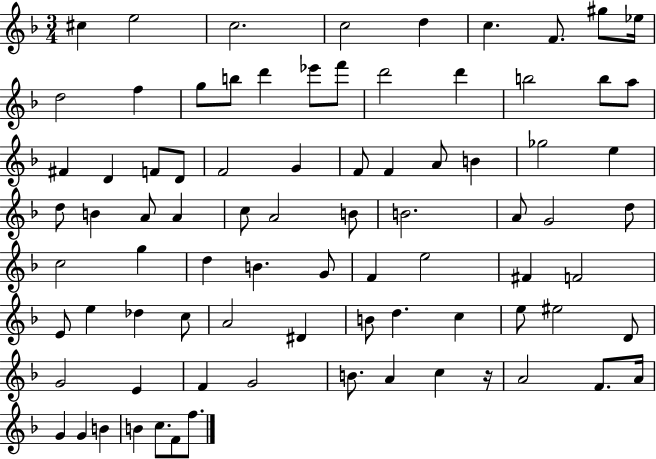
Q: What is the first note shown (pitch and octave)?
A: C#5